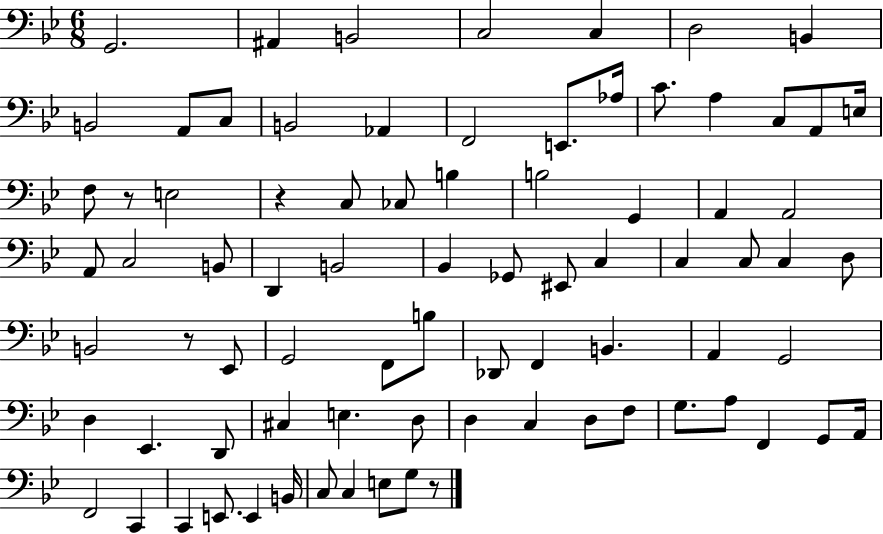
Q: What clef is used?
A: bass